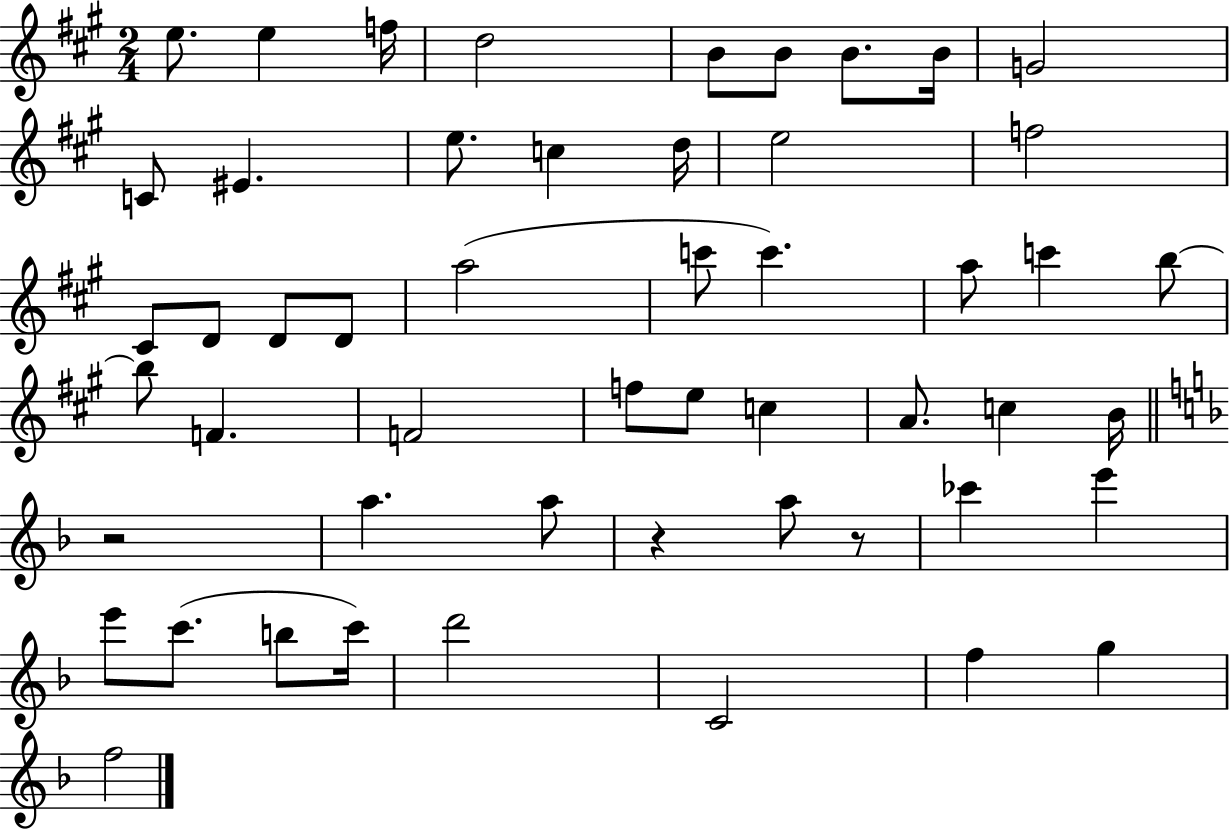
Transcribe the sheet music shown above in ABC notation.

X:1
T:
M:2/4
L:1/8
K:A
e3/2 e2 =f/2 | d4 | B B B3/2 B/2 | =G4 |
=C ^E3 | e3/2 =c2 d/2 | e4 | =f4 |
C D D D | (a4 | =c' =c'3) | a =c'2 b- |
b =F3 | =F4 | =f e =c2 | A3/2 =c2 B/2 ||
K:Dm
z4 | a3 a | z2 a z | _c'2 e'2 |
e' (c'3/2 =b c'/2) | d'4 | C4 | f2 g2 |
f4 |]